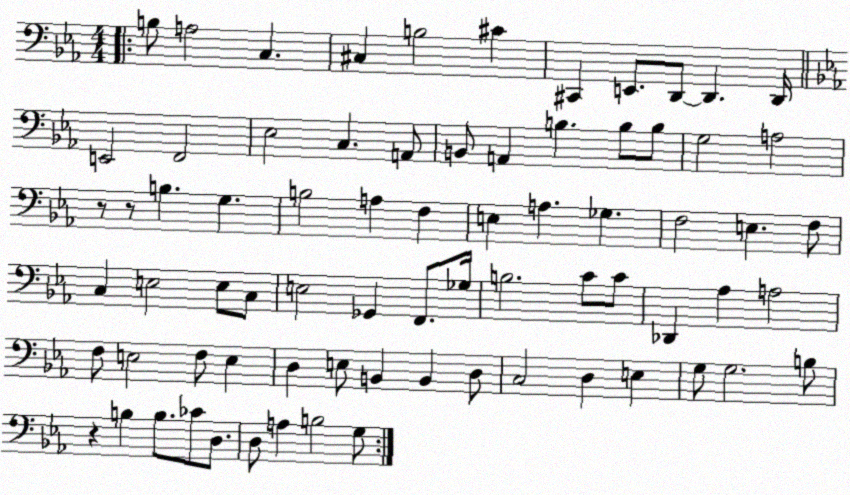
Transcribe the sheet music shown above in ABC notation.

X:1
T:
M:4/4
L:1/8
K:Eb clef=bass
|: =B, =A,4 C,3 | ^C,2 =B,4 ^C2 | ^C,,2 =E,,3/2 D,,- D,,3 D,,/2 ||
K:Eb clef=bass
=E,,4 F,,4 | E,4 C,3 =A,, | =B,, =A,,2 =B,3 =B, =B, | G,4 =A,4 |
z z =B,3 G,3 | =B,4 =A,2 F,2 | =E,2 =A,3 _G,3 | F,4 =E,3 F, |
C,2 =E,4 =E, C, | =E,4 _G,,2 F,,3/2 _G,/2 | =B,6 C C | _D,,2 A,2 =A,4 |
F, =E,4 F, =E,2 | D,2 =E, =B,,2 =B,,2 D, | C,4 D,2 =E,2 | G, G,6 =B, |
z2 =B,2 =B,3/2 _C D,3/2 | D, =A,2 =B,4 G, :|